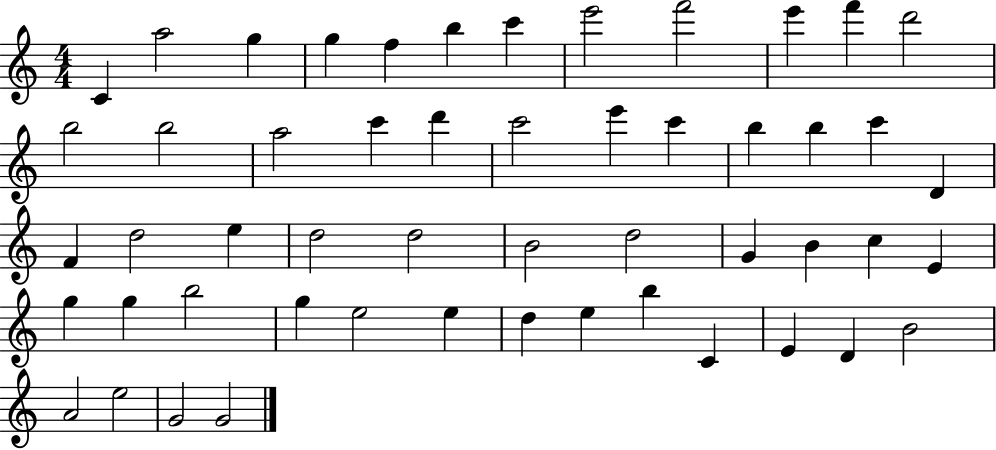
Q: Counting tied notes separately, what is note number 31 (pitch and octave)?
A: D5